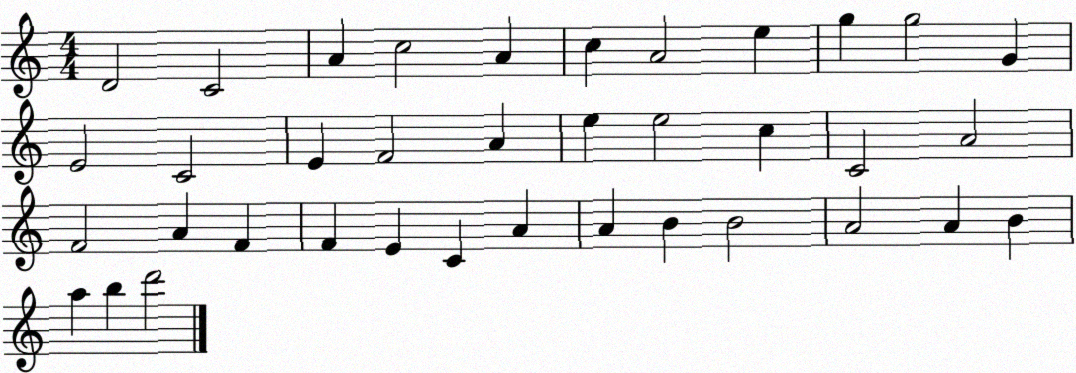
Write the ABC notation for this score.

X:1
T:
M:4/4
L:1/8
K:C
D4 C4 | A2 c4 A2 | c2 A4 e2 | g2 g4 G2 |
E4 C4 | E2 F4 A2 | e2 e4 c2 | C4 A4 |
F4 A2 F2 | F2 E2 C2 A2 | A2 B2 B4 | A4 A2 B2 |
a2 b2 d'4 |]